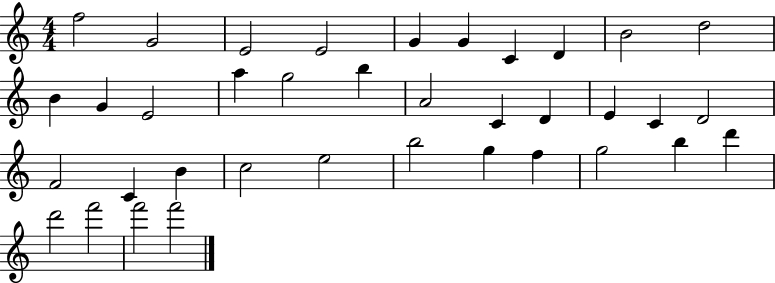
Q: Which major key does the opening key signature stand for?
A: C major